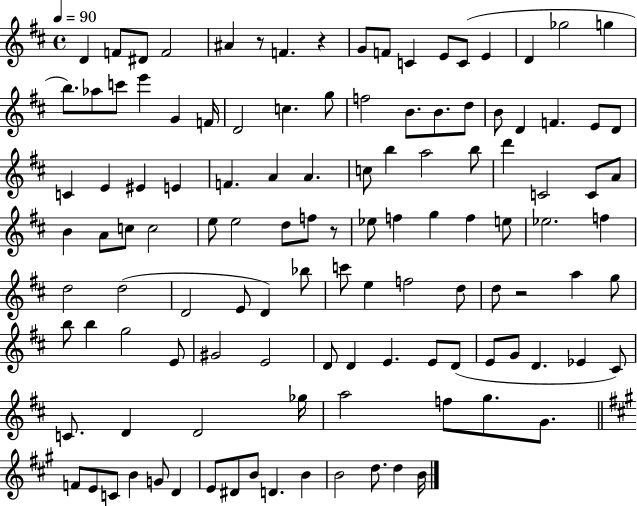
{
  \clef treble
  \time 4/4
  \defaultTimeSignature
  \key d \major
  \tempo 4 = 90
  d'4 f'8 dis'8 f'2 | ais'4 r8 f'4. r4 | g'8 f'8 c'4 e'8 c'8( e'4 | d'4 ges''2 g''4 | \break b''8.) aes''8 c'''8 e'''4 g'4 f'16 | d'2 c''4. g''8 | f''2 b'8. b'8. d''8 | b'8 d'4 f'4. e'8 d'8 | \break c'4 e'4 eis'4 e'4 | f'4. a'4 a'4. | c''8 b''4 a''2 b''8 | d'''4 c'2 c'8 a'8 | \break b'4 a'8 c''8 c''2 | e''8 e''2 d''8 f''8 r8 | ees''8 f''4 g''4 f''4 e''8 | ees''2. f''4 | \break d''2 d''2( | d'2 e'8 d'4) bes''8 | c'''8 e''4 f''2 d''8 | d''8 r2 a''4 g''8 | \break b''8 b''4 g''2 e'8 | gis'2 e'2 | d'8 d'4 e'4. e'8 d'8( | e'8 g'8 d'4. ees'4 cis'8) | \break c'8. d'4 d'2 ges''16 | a''2 f''8 g''8. g'8. | \bar "||" \break \key a \major f'8 e'8 c'8 b'4 g'8 d'4 | e'8 dis'8 b'8 d'4. b'4 | b'2 d''8. d''4 b'16 | \bar "|."
}